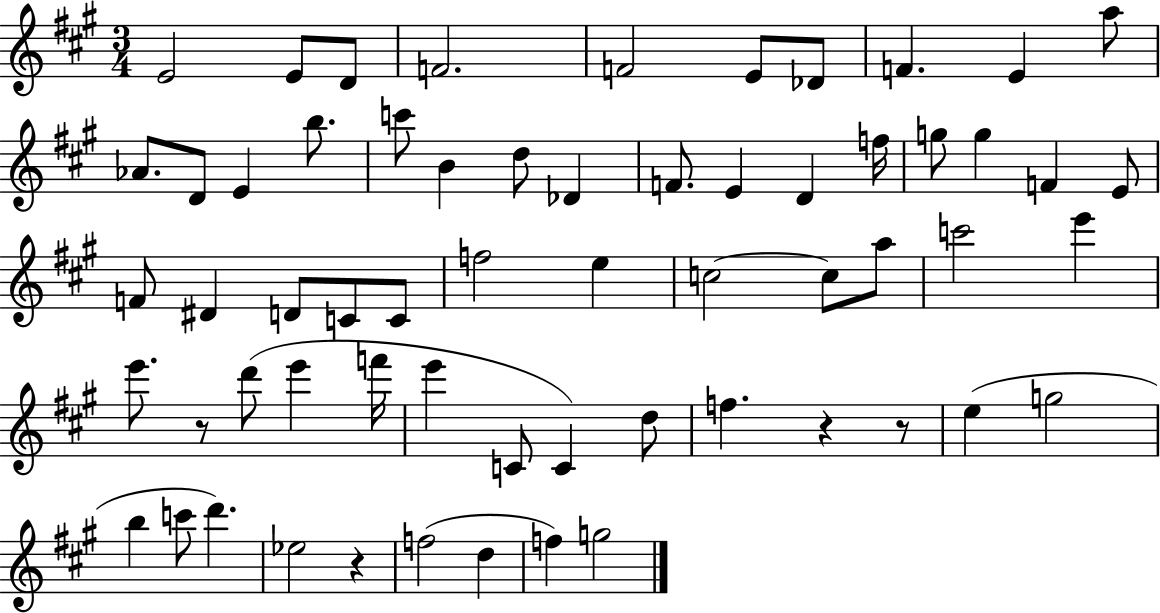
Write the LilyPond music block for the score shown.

{
  \clef treble
  \numericTimeSignature
  \time 3/4
  \key a \major
  e'2 e'8 d'8 | f'2. | f'2 e'8 des'8 | f'4. e'4 a''8 | \break aes'8. d'8 e'4 b''8. | c'''8 b'4 d''8 des'4 | f'8. e'4 d'4 f''16 | g''8 g''4 f'4 e'8 | \break f'8 dis'4 d'8 c'8 c'8 | f''2 e''4 | c''2~ c''8 a''8 | c'''2 e'''4 | \break e'''8. r8 d'''8( e'''4 f'''16 | e'''4 c'8 c'4) d''8 | f''4. r4 r8 | e''4( g''2 | \break b''4 c'''8 d'''4.) | ees''2 r4 | f''2( d''4 | f''4) g''2 | \break \bar "|."
}